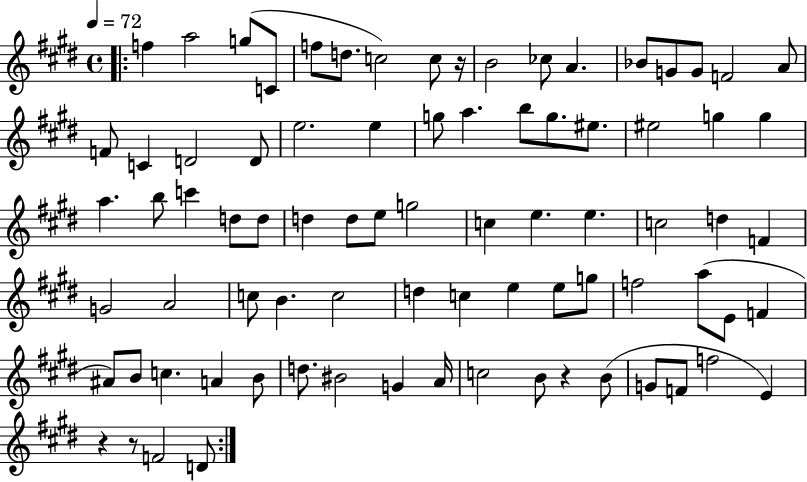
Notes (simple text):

F5/q A5/h G5/e C4/e F5/e D5/e. C5/h C5/e R/s B4/h Cb5/e A4/q. Bb4/e G4/e G4/e F4/h A4/e F4/e C4/q D4/h D4/e E5/h. E5/q G5/e A5/q. B5/e G5/e. E#5/e. E#5/h G5/q G5/q A5/q. B5/e C6/q D5/e D5/e D5/q D5/e E5/e G5/h C5/q E5/q. E5/q. C5/h D5/q F4/q G4/h A4/h C5/e B4/q. C5/h D5/q C5/q E5/q E5/e G5/e F5/h A5/e E4/e F4/q A#4/e B4/e C5/q. A4/q B4/e D5/e. B#4/h G4/q A4/s C5/h B4/e R/q B4/e G4/e F4/e F5/h E4/q R/q R/e F4/h D4/e